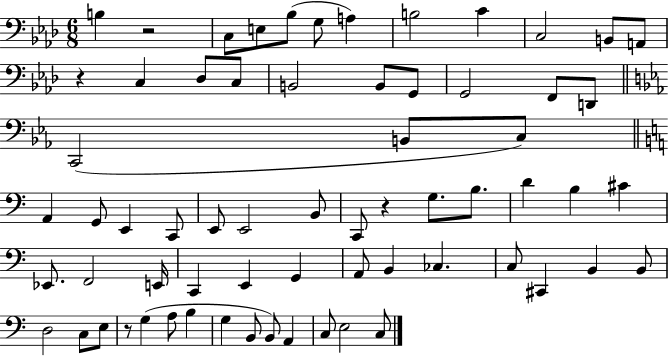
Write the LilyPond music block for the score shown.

{
  \clef bass
  \numericTimeSignature
  \time 6/8
  \key aes \major
  b4 r2 | c8 e8 bes8( g8 a4) | b2 c'4 | c2 b,8 a,8 | \break r4 c4 des8 c8 | b,2 b,8 g,8 | g,2 f,8 d,8 | \bar "||" \break \key ees \major c,2( b,8 c8) | \bar "||" \break \key a \minor a,4 g,8 e,4 c,8 | e,8 e,2 b,8 | c,8 r4 g8. b8. | d'4 b4 cis'4 | \break ees,8. f,2 e,16 | c,4 e,4 g,4 | a,8 b,4 ces4. | c8 cis,4 b,4 b,8 | \break d2 c8 e8 | r8 g4( a8 b4 | g4 b,8 b,8) a,4 | c8 e2 c8 | \break \bar "|."
}